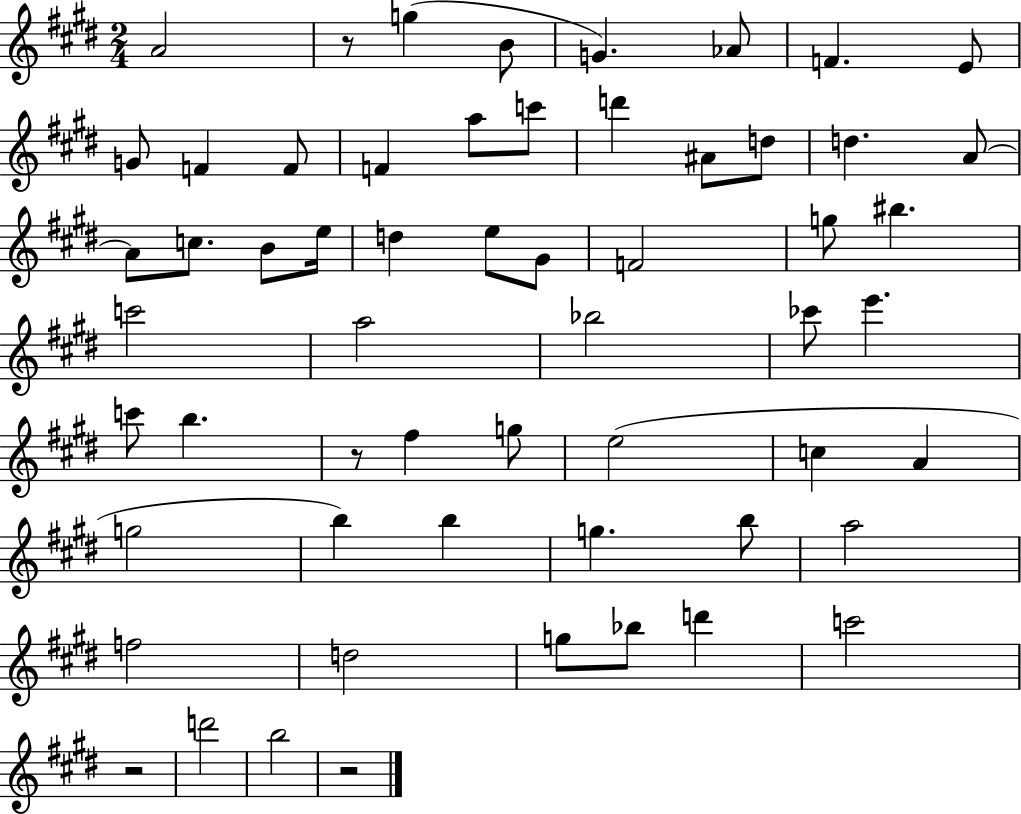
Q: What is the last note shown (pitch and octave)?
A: B5